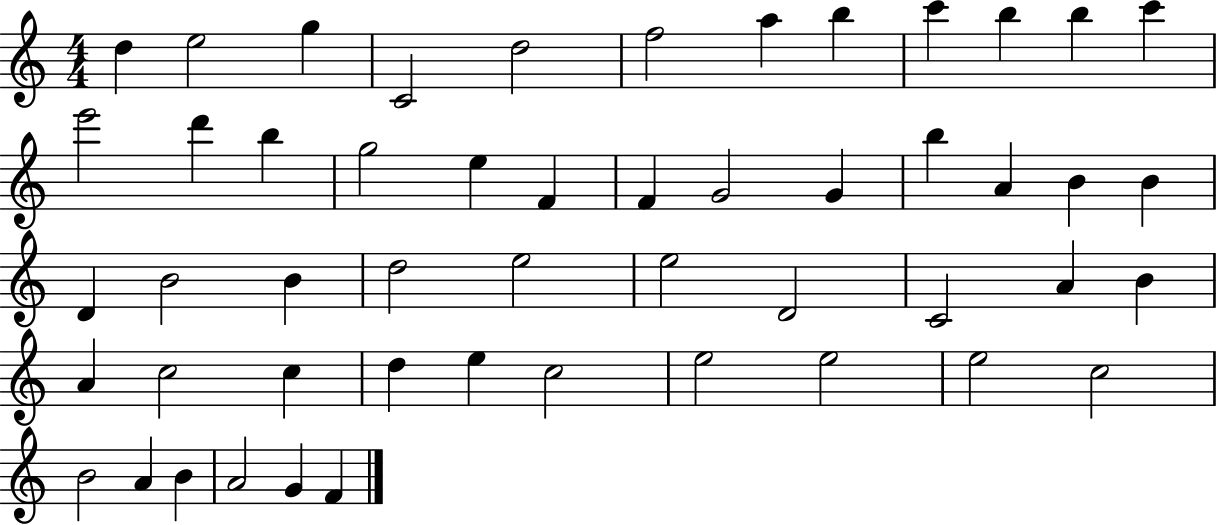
D5/q E5/h G5/q C4/h D5/h F5/h A5/q B5/q C6/q B5/q B5/q C6/q E6/h D6/q B5/q G5/h E5/q F4/q F4/q G4/h G4/q B5/q A4/q B4/q B4/q D4/q B4/h B4/q D5/h E5/h E5/h D4/h C4/h A4/q B4/q A4/q C5/h C5/q D5/q E5/q C5/h E5/h E5/h E5/h C5/h B4/h A4/q B4/q A4/h G4/q F4/q